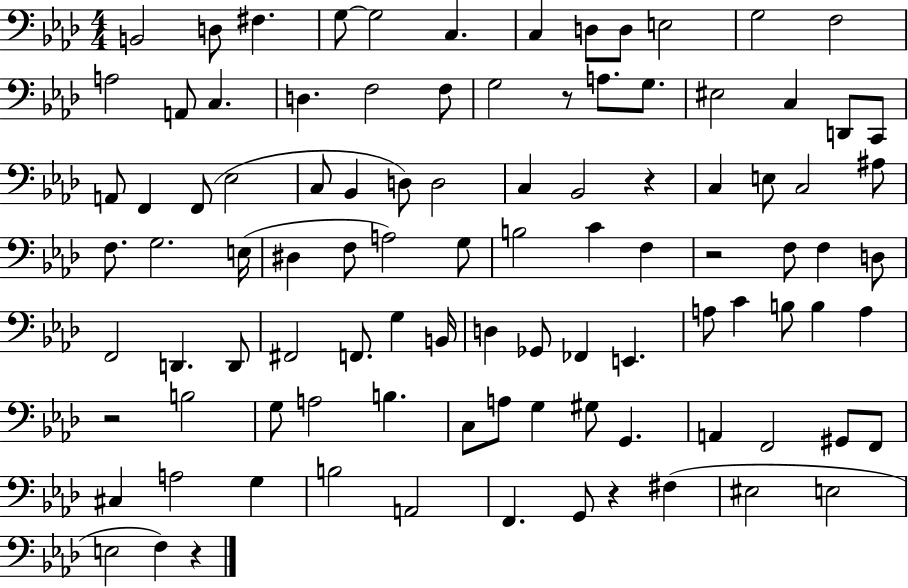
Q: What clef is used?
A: bass